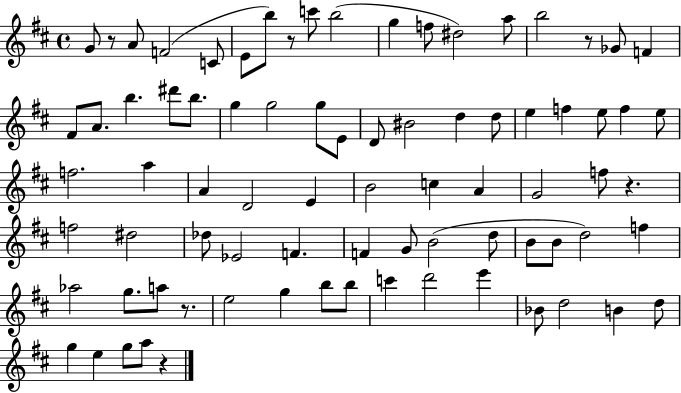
X:1
T:
M:C
L:1/8
K:D
G z A (=F4 =C | E b) z =c' (b4 | g2 =f ^d4) a | b4 z _G =F2 |
F A3/2 b3 ^d' b3/2 | g2 g4 g E | D ^B4 d2 d | e2 =f2 e =f2 e |
=f6 a2 | A2 D4 E2 | B4 =c2 A2 | G4 =f z3 |
=f4 ^d4 | _d _E4 =F3 | =F2 G (B4 d | B B d4) =f2 |
_a4 g3/2 =a z3/2 | e4 g2 b b | =c'2 d'4 e'2 | _B d4 =B2 d |
g2 e2 g a z2 |]